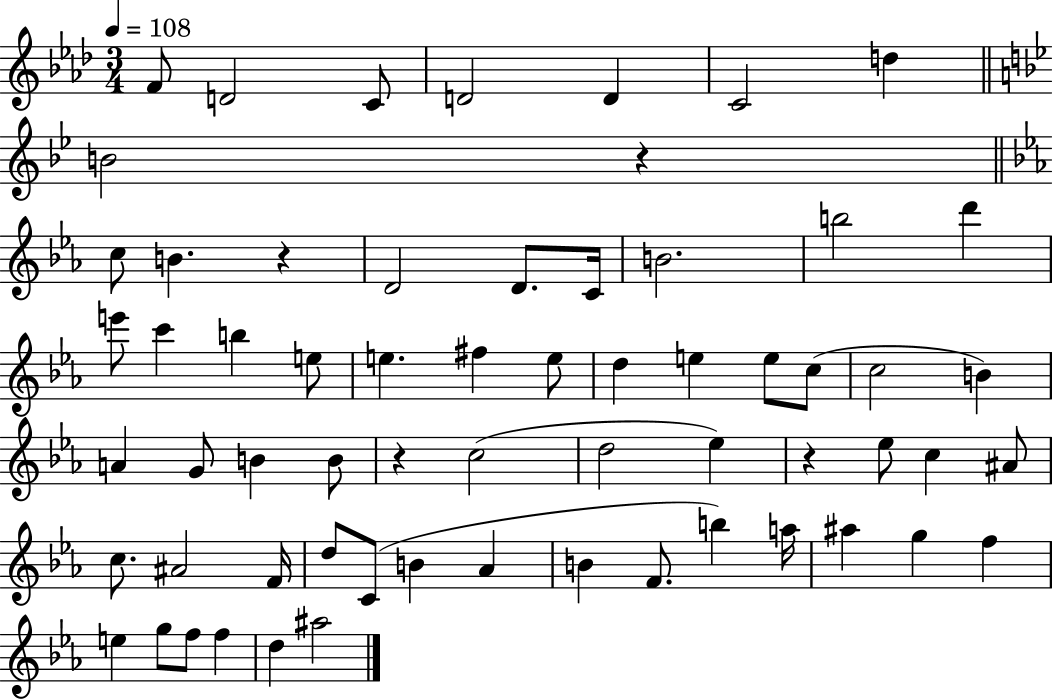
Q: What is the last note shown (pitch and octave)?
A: A#5